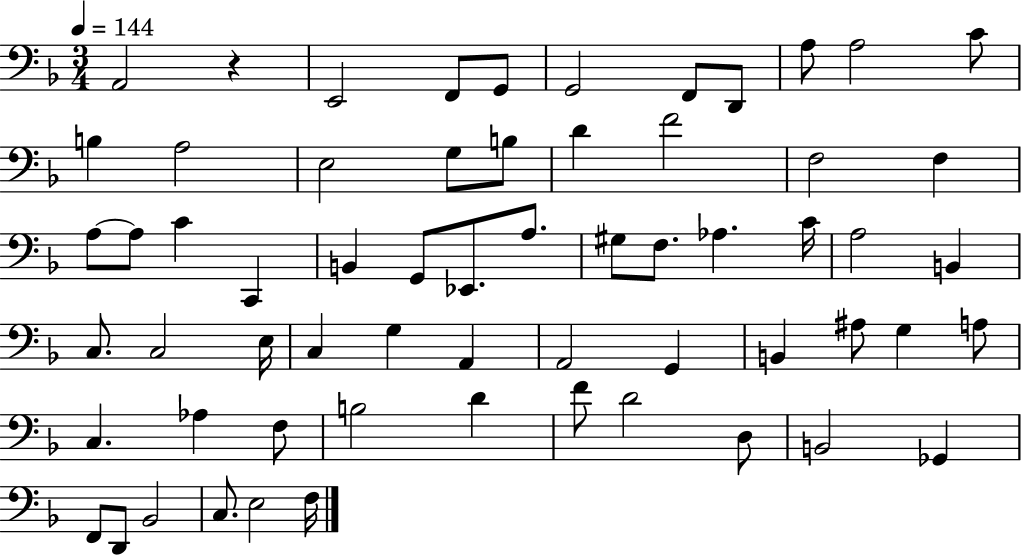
X:1
T:
M:3/4
L:1/8
Q:1/4=144
K:F clef=bass
A,,4 z2 | E,,4 F,, G,, | G,,4 F,, D,, | A, A,4 C |
=B,2 A,4 | E,4 G, =B, | D2 F4 | F,4 F,2 |
A,- A, C2 C,,2 | =B,,2 G,, _E,,3/2 A,3/2 | ^G, F,3/2 _A,3 C/2 | A,4 =B,,2 |
C,3/2 C,4 E,/2 | C,2 G,2 A,,2 | A,,4 G,,2 | =B,,2 ^A, G,2 =A, |
C,3 _A,2 F, | =B,4 D2 | F D4 D, | =B,,4 _G,,2 |
F,, D,, B,,4 | C,3/2 E,4 F,/2 |]